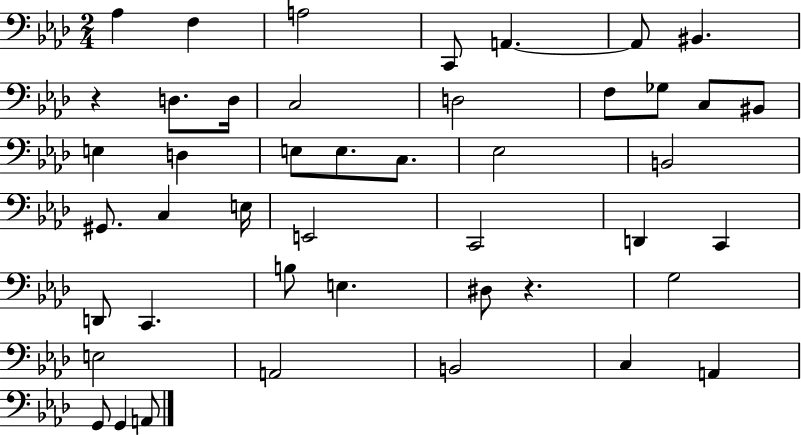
{
  \clef bass
  \numericTimeSignature
  \time 2/4
  \key aes \major
  aes4 f4 | a2 | c,8 a,4.~ | a,8 bis,4. | \break r4 d8. d16 | c2 | d2 | f8 ges8 c8 bis,8 | \break e4 d4 | e8 e8. c8. | ees2 | b,2 | \break gis,8. c4 e16 | e,2 | c,2 | d,4 c,4 | \break d,8 c,4. | b8 e4. | dis8 r4. | g2 | \break e2 | a,2 | b,2 | c4 a,4 | \break g,8 g,4 a,8 | \bar "|."
}